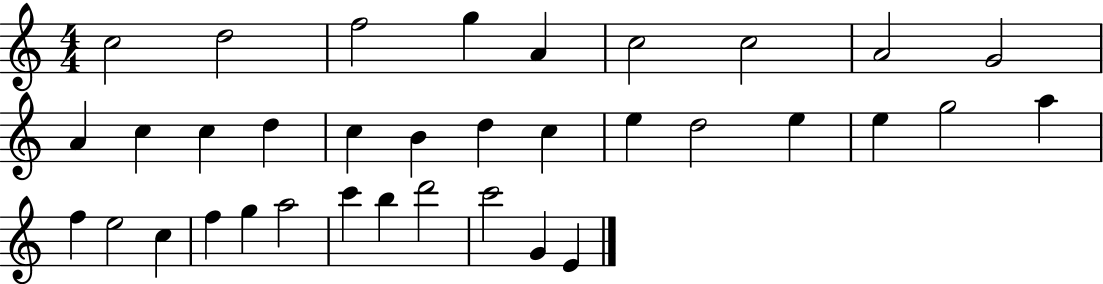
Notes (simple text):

C5/h D5/h F5/h G5/q A4/q C5/h C5/h A4/h G4/h A4/q C5/q C5/q D5/q C5/q B4/q D5/q C5/q E5/q D5/h E5/q E5/q G5/h A5/q F5/q E5/h C5/q F5/q G5/q A5/h C6/q B5/q D6/h C6/h G4/q E4/q